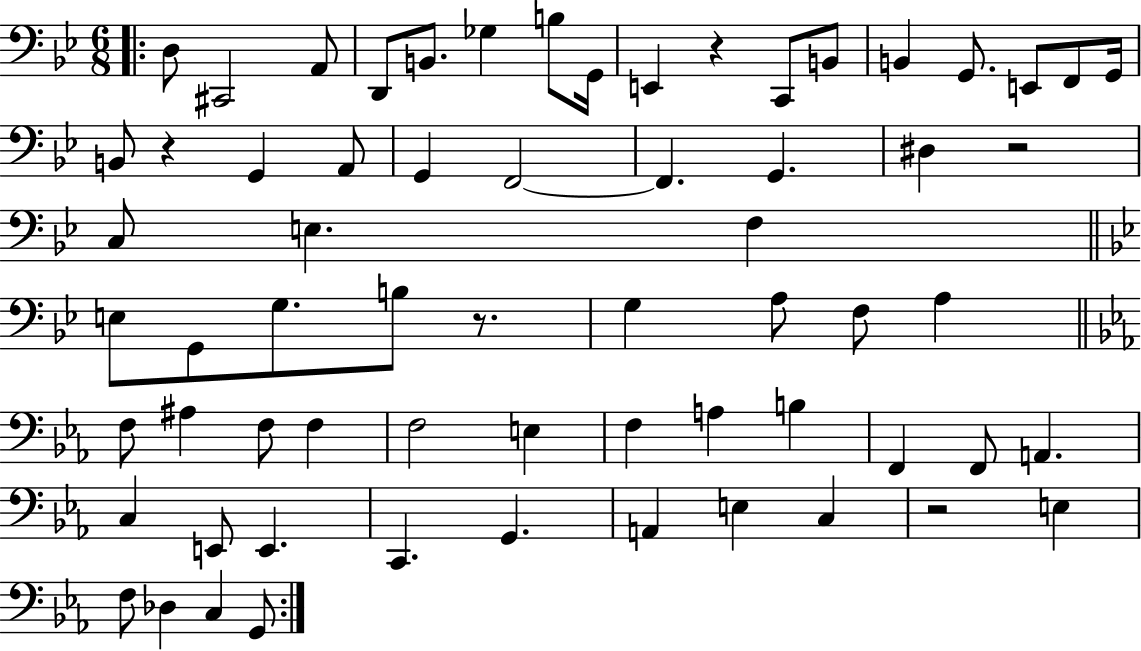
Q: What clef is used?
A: bass